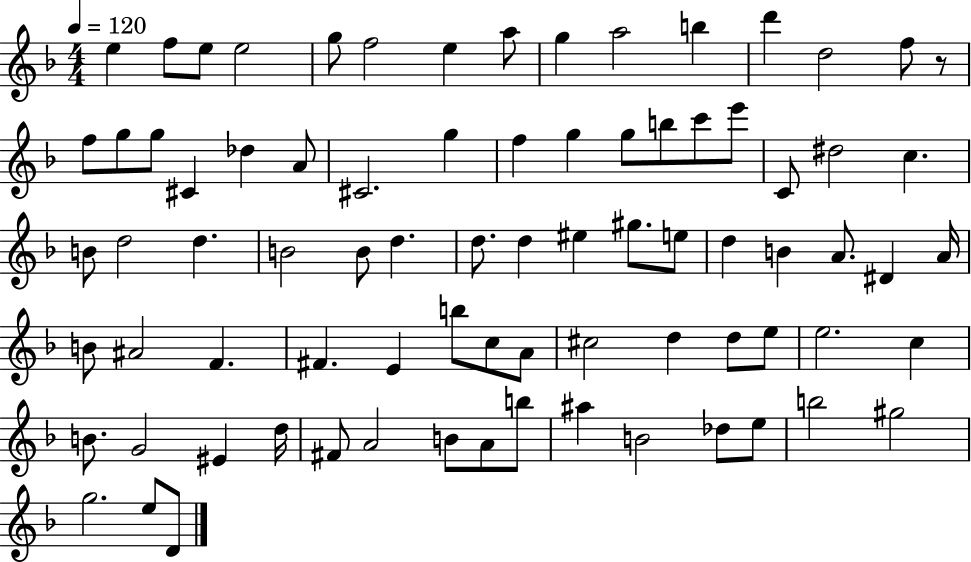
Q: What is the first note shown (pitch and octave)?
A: E5